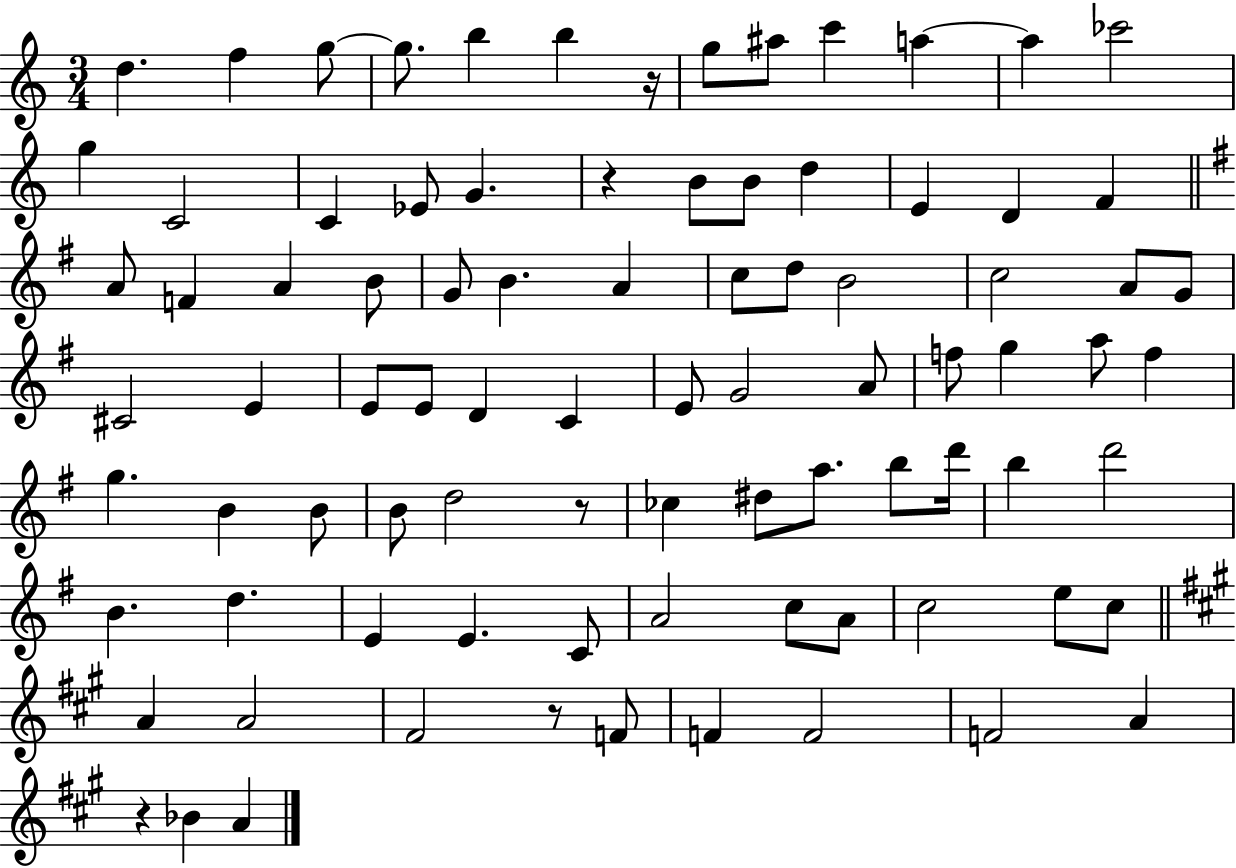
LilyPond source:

{
  \clef treble
  \numericTimeSignature
  \time 3/4
  \key c \major
  d''4. f''4 g''8~ | g''8. b''4 b''4 r16 | g''8 ais''8 c'''4 a''4~ | a''4 ces'''2 | \break g''4 c'2 | c'4 ees'8 g'4. | r4 b'8 b'8 d''4 | e'4 d'4 f'4 | \break \bar "||" \break \key e \minor a'8 f'4 a'4 b'8 | g'8 b'4. a'4 | c''8 d''8 b'2 | c''2 a'8 g'8 | \break cis'2 e'4 | e'8 e'8 d'4 c'4 | e'8 g'2 a'8 | f''8 g''4 a''8 f''4 | \break g''4. b'4 b'8 | b'8 d''2 r8 | ces''4 dis''8 a''8. b''8 d'''16 | b''4 d'''2 | \break b'4. d''4. | e'4 e'4. c'8 | a'2 c''8 a'8 | c''2 e''8 c''8 | \break \bar "||" \break \key a \major a'4 a'2 | fis'2 r8 f'8 | f'4 f'2 | f'2 a'4 | \break r4 bes'4 a'4 | \bar "|."
}